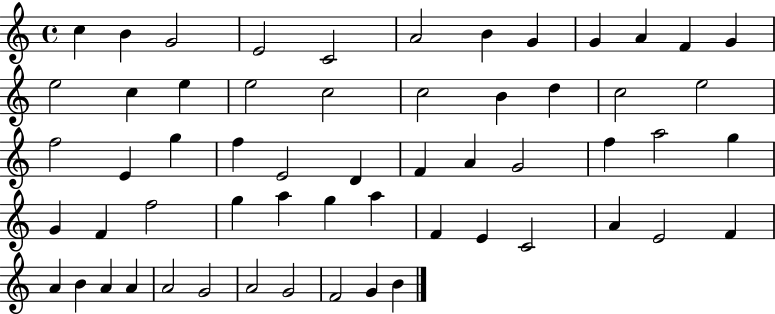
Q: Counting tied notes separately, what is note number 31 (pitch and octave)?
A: G4